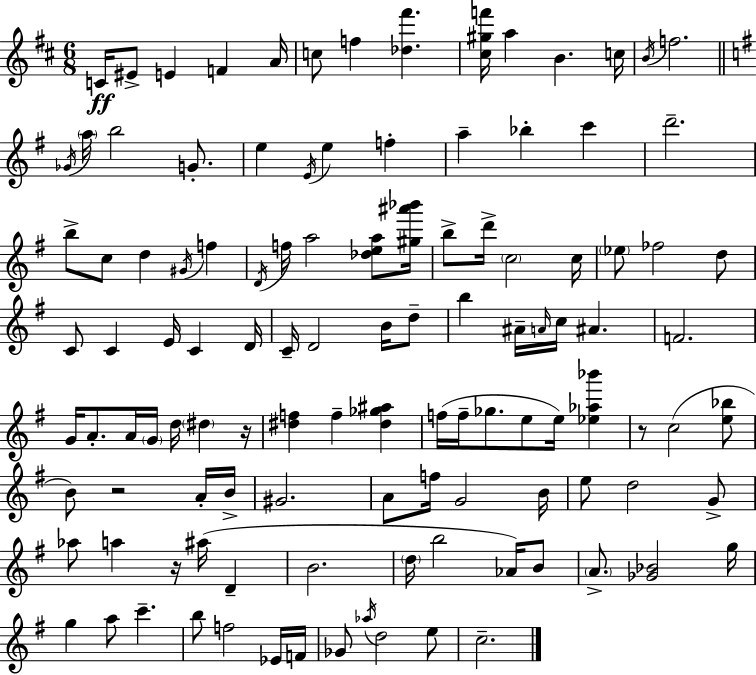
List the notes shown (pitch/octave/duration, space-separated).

C4/s E#4/e E4/q F4/q A4/s C5/e F5/q [Db5,F#6]/q. [C#5,G#5,F6]/s A5/q B4/q. C5/s {B4/s} F5/h. {Gb4/s} A5/s B5/h G4/e. E5/q {E4/s} E5/q F5/q A5/q Bb5/q C6/q D6/h. B5/e C5/e D5/q {G#4/s} F5/q {D4/s} F5/s A5/h [Db5,E5,A5]/e [G#5,A#6,Bb6]/s B5/e D6/s C5/h C5/s Eb5/e Fb5/h D5/e C4/e C4/q E4/s C4/q D4/s C4/s D4/h B4/s D5/e B5/q A#4/s {A4/s} C5/s A#4/q. F4/h. G4/s A4/e. A4/s G4/s D5/s D#5/q R/s [D#5,F5]/q F5/q [D#5,Gb5,A#5]/q F5/s F5/s Gb5/e. E5/e E5/s [Eb5,Ab5,Bb6]/q R/e C5/h [E5,Bb5]/e B4/e R/h A4/s B4/s G#4/h. A4/e F5/s G4/h B4/s E5/e D5/h G4/e Ab5/e A5/q R/s A#5/s D4/q B4/h. D5/s B5/h Ab4/s B4/e A4/e. [Gb4,Bb4]/h G5/s G5/q A5/e C6/q. B5/e F5/h Eb4/s F4/s Gb4/e {Ab5/s} D5/h E5/e C5/h.